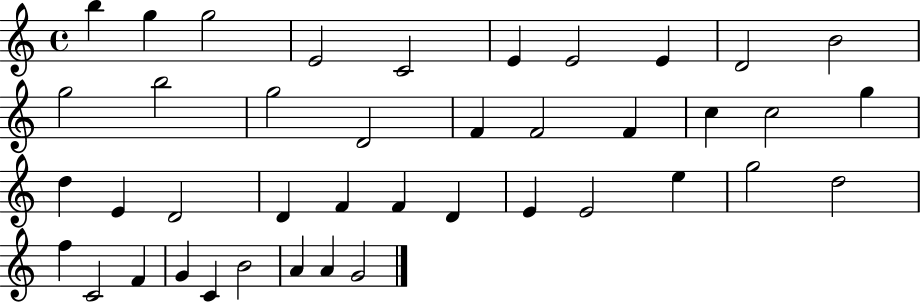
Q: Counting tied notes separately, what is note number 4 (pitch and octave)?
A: E4